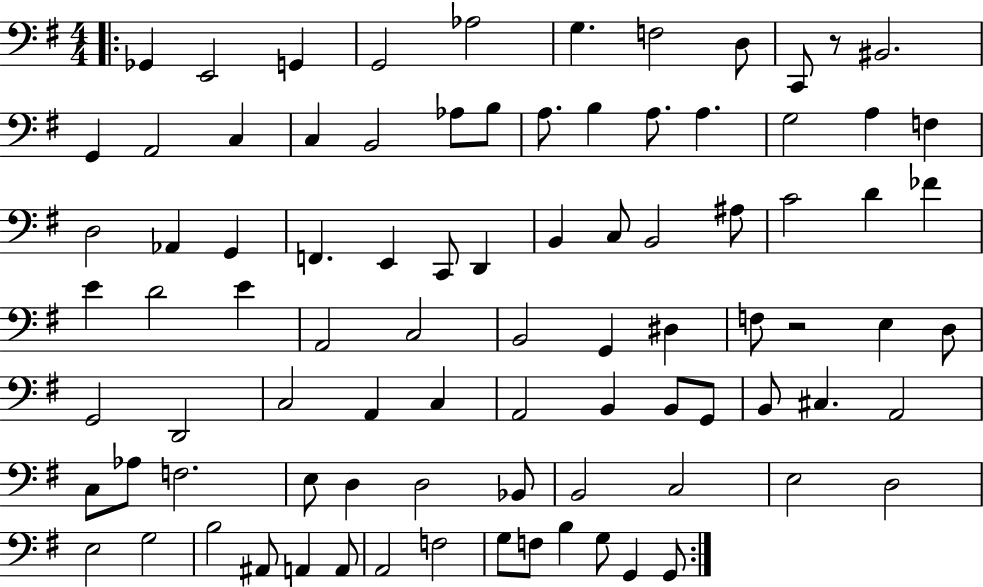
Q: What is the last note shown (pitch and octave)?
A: G2